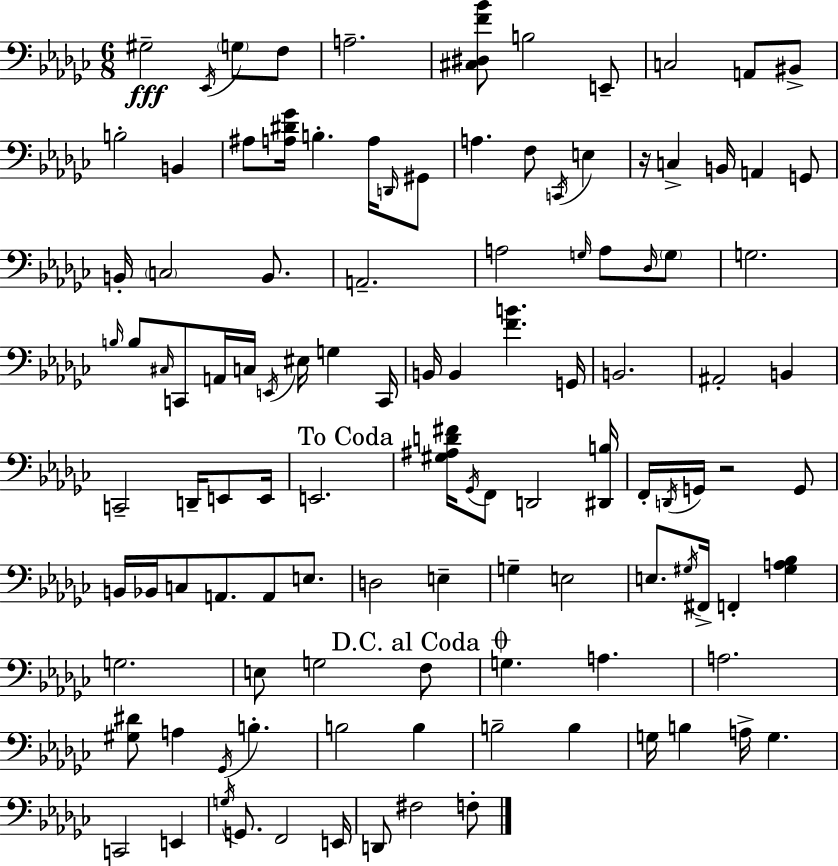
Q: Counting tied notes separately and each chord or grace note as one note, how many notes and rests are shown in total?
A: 113